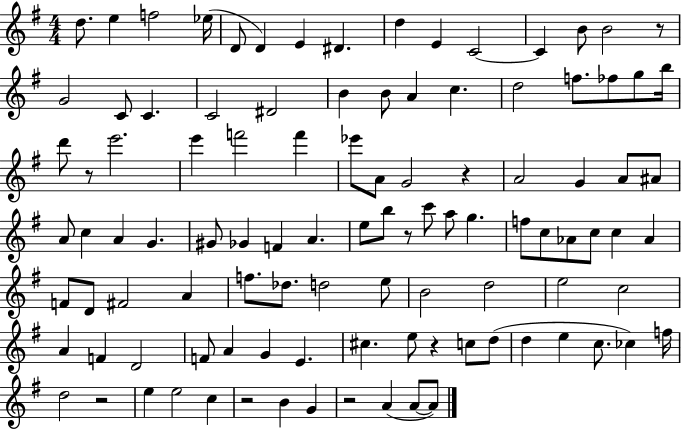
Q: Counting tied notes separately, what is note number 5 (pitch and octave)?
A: D4